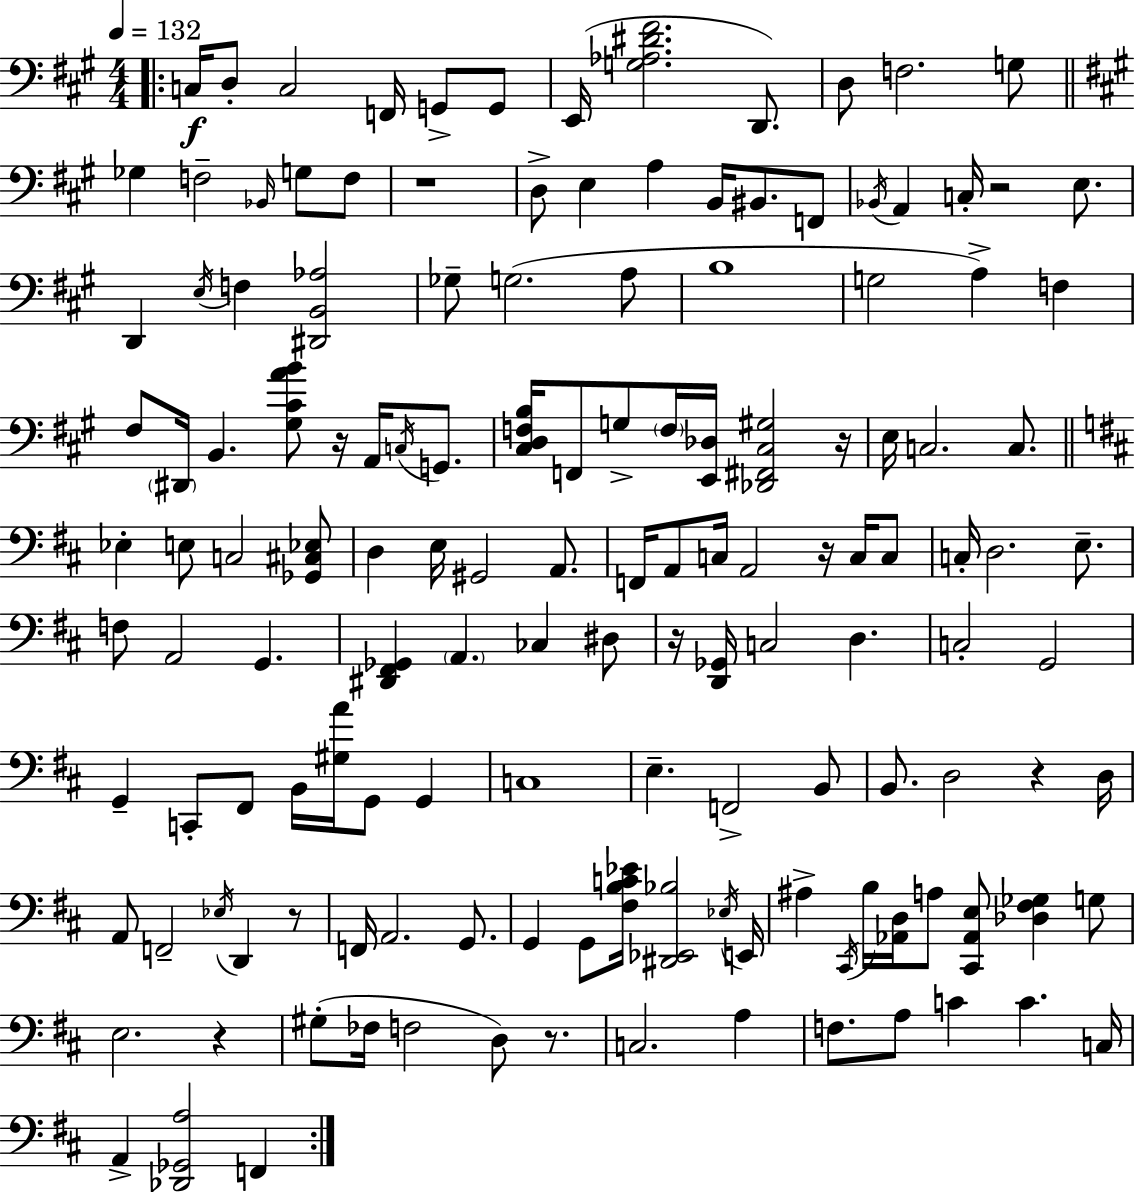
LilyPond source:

{
  \clef bass
  \numericTimeSignature
  \time 4/4
  \key a \major
  \tempo 4 = 132
  \repeat volta 2 { \bar ".|:" c16\f d8-. c2 f,16 g,8-> g,8 | e,16( <g aes dis' fis'>2. d,8.) | d8 f2. g8 | \bar "||" \break \key a \major ges4 f2-- \grace { bes,16 } g8 f8 | r1 | d8-> e4 a4 b,16 bis,8. f,8 | \acciaccatura { bes,16 } a,4 c16-. r2 e8. | \break d,4 \acciaccatura { e16 } f4 <dis, b, aes>2 | ges8-- g2.( a8 | b1 | g2 a4->) f4 | \break fis8 \parenthesize dis,16 b,4. <gis cis' a' b'>8 r16 a,16 \acciaccatura { c16 } g,8. | <cis d f b>16 f,8 g8-> \parenthesize f16 <e, des>16 <des, fis, cis gis>2 r16 | e16 c2. c8. | \bar "||" \break \key d \major ees4-. e8 c2 <ges, cis ees>8 | d4 e16 gis,2 a,8. | f,16 a,8 c16 a,2 r16 c16 c8 | c16-. d2. e8.-- | \break f8 a,2 g,4. | <dis, fis, ges,>4 \parenthesize a,4. ces4 dis8 | r16 <d, ges,>16 c2 d4. | c2-. g,2 | \break g,4-- c,8-. fis,8 b,16 <gis a'>16 g,8 g,4 | c1 | e4.-- f,2-> b,8 | b,8. d2 r4 d16 | \break a,8 f,2-- \acciaccatura { ees16 } d,4 r8 | f,16 a,2. g,8. | g,4 g,8 <fis b c' ees'>16 <dis, ees, bes>2 \acciaccatura { ees16 } e,16 | ais4-> \acciaccatura { cis,16 } b16 <aes, d>16 a8 <cis, aes, e>8 <des fis ges>4 g8 | \break e2. r4 | gis8-.( fes16 f2 d8) r8. | c2. a4 | f8. a8 c'4 c'4. c16 | \break a,4-> <des, ges, a>2 f,4 | }
}